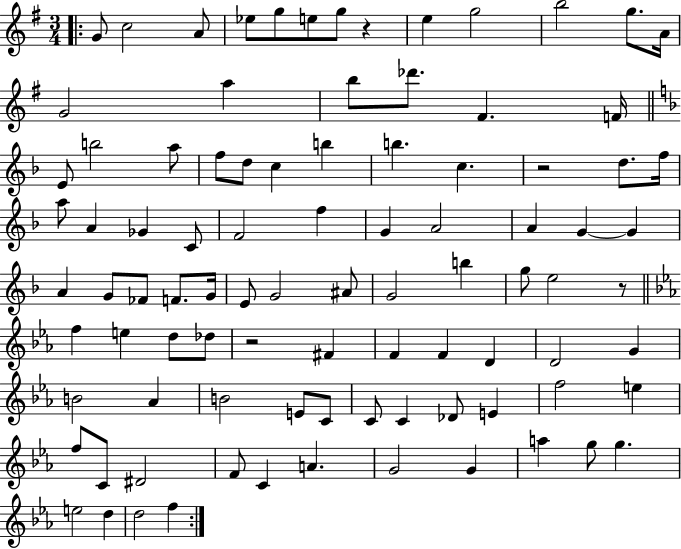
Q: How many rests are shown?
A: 4